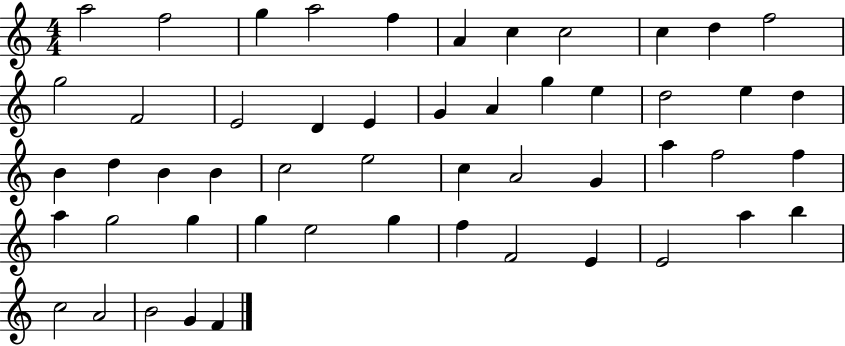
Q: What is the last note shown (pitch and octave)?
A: F4